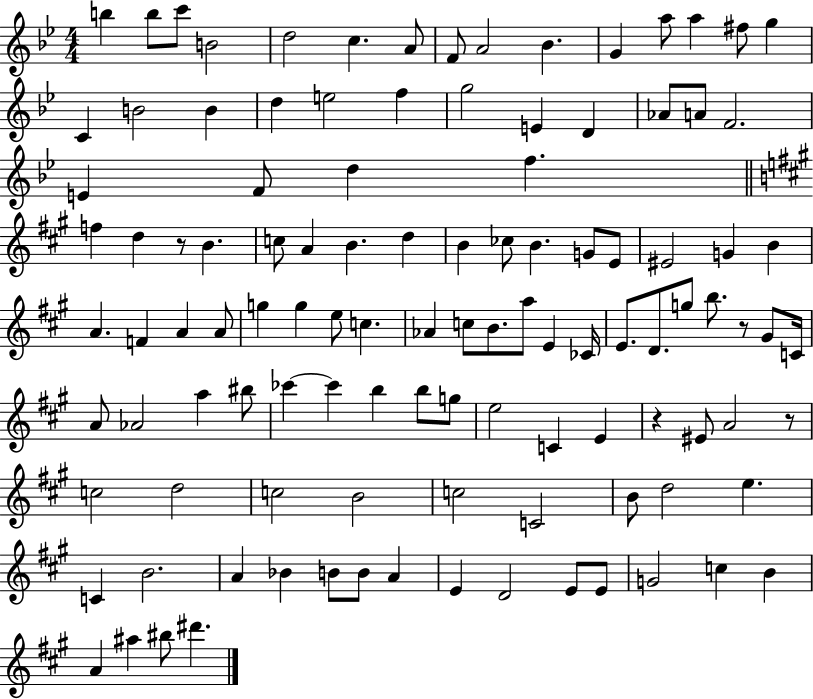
X:1
T:
M:4/4
L:1/8
K:Bb
=b2 =b c' =B4 | d4 c3 A | F A4 B3 | G2 a a2 ^f g2 |
C2 =B4 =B2 | d2 =e4 f2 | g4 =E2 D2 | _A =A F6 |
=E2 F d2 f3 ||
K:A
=f2 d2 z B3 | =c A2 B3 d2 | B2 _c B3 =G E | ^E4 =G2 B2 |
A3 =F2 A2 A | =g2 =g2 e =c3 | _A2 =c B3/2 =a E2 _C/2 | E3/2 D3/2 =g b3/2 z ^G =C/2 |
A _A4 =a2 ^b | _c'2- _c'2 b2 b =g | e4 =C2 E2 | z2 ^E A4 z |
=c4 d4 | =c4 B4 | =c4 =C4 | B d4 e3 |
=C2 B6 | A2 _B2 =B =B A2 | E2 D4 E E | =G4 =c2 B2 |
A2 ^a2 ^b ^d'3 |]